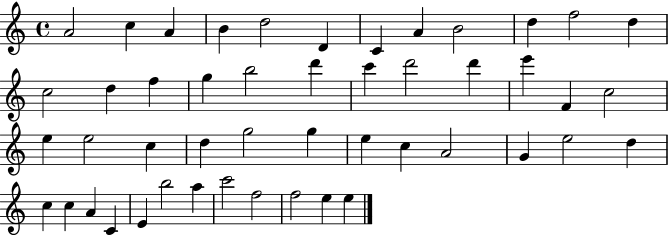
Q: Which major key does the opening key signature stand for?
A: C major